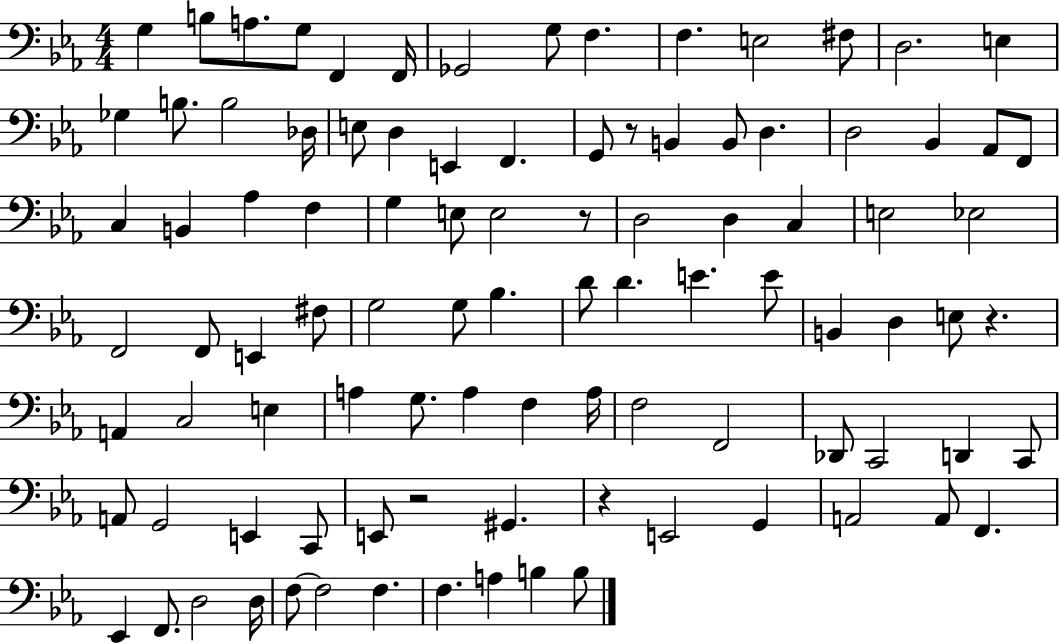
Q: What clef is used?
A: bass